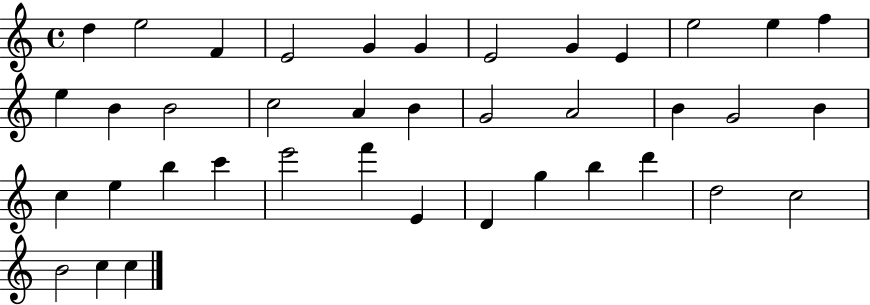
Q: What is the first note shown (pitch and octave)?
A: D5